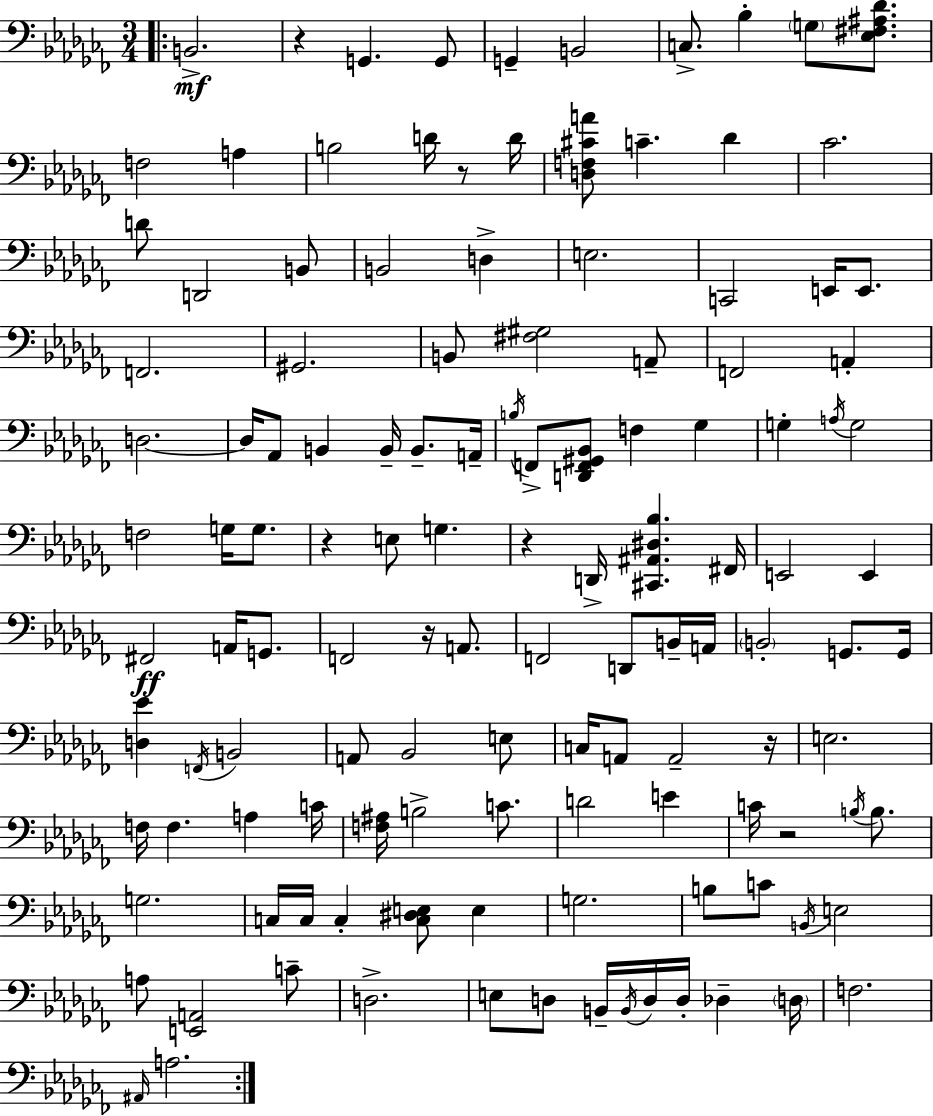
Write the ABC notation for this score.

X:1
T:
M:3/4
L:1/8
K:Abm clef=bass
|: !mf!!accent!=B,,6 | z2 =G,,3 =G,, | !tenuto!=G,,2 =B,,4 | !accent!=C,3/2 .B,2 =G, [E,^F,^A,D]3/2 |
=F,4 =A,2 | =B,4 =D/2 z =D/2 | [=D,=F,^C=A] !tenuto!=C3 _D2 | C6 |
=D =D,,4 =B,, | =B,,4 !accent!=D,2 | =E,6 | =C,,4 =E,,/2 =E,,3/2 |
=F,,6 | ^G,,6 | =B,, [^F,^G,]4 !tenuto!=A,, | =F,,4 .=A,,2 |
=D,6- | =D,/2 A,, =B,,2 !tenuto!=B,,/2 !tenuto!=B,,3/2 !tenuto!=A,,/2 | {/=B,/2} !accent!=F,, [=D,,=F,,^G,,_B,,] =F,2 _G,2 | .=G,2 {/=A,/2} =G,4 |
=F,4 =G,/2 =G,3/2 | z2 =E, =G,3 | z2 !accent!=D,,/2 [^C,,^A,,^D,B,]3 ^F,,/2 | =E,,4 =E,,2 |
!ff!^F,,4 =A,,/2 =G,,3/2 | =F,,4 z/2 =A,,3/2 | =F,,4 =D,, !tenuto!=B,,/2 =A,,/2 | .=B,,4 =G,,3/2 =G,,/2 |
[=D,E]2 {/=F,,/2} =B,,4 | =A,, B,,4 =E, | =C,/2 =A,, !tenuto!=A,,4 z/2 | =E,6 |
=F,/2 =F,3 =A,2 =C/2 | [=F,^A,]/2 !accent!=B,4 =C3/2 | =D4 =E2 | =C/2 z4 {/=B,/2} =B,3/2 |
=G,6 | =C,/2 =C,/2 .=C,2 [=C,^D,=E,] =E,2 | =G,6 | =B, =C {/=B,,/2} =E,4 |
=A, [=E,,=A,,]4 !tenuto!=C | !accent!=D,6 | =E, =D, !tenuto!=B,,/2 {/=B,,/2} =D,/2 .=D,/2 !tenuto!_D,2 =D,/2 | =F,6 |
{^A,,/2} =A,6 :|